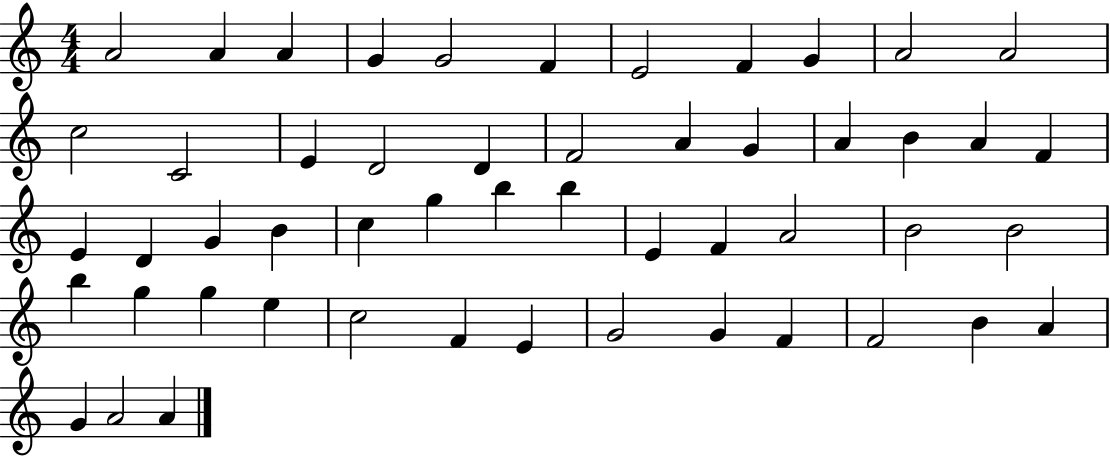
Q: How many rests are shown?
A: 0